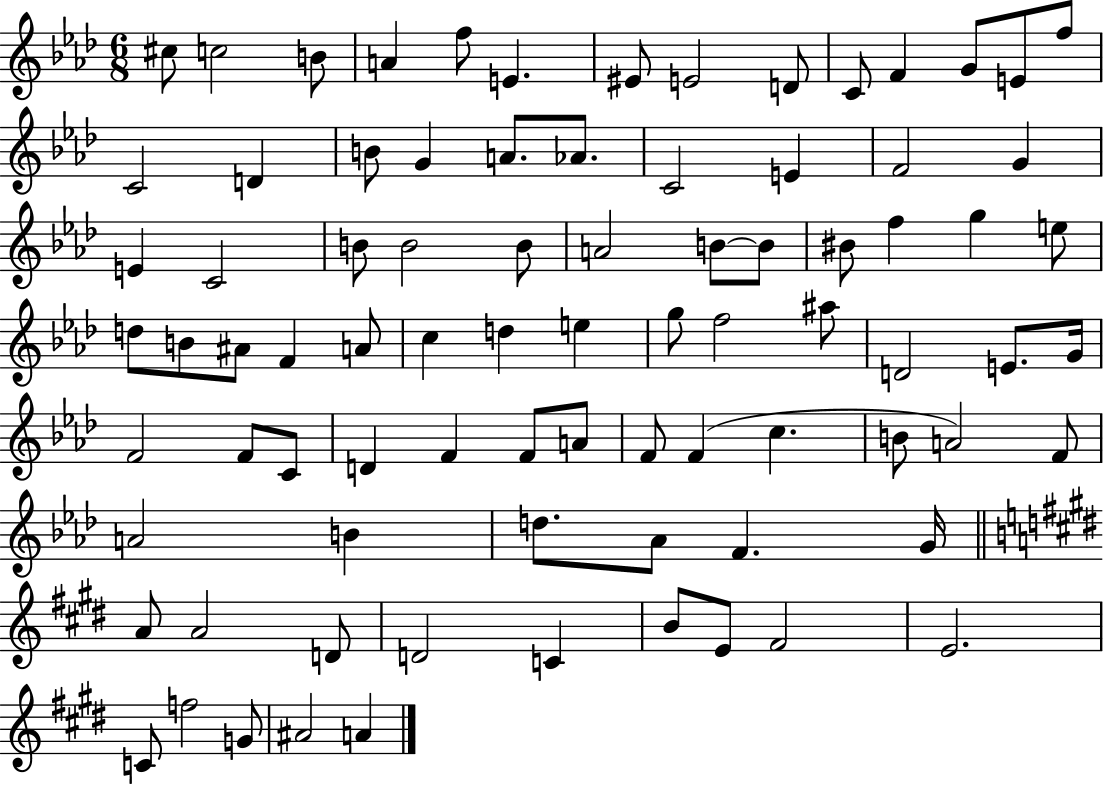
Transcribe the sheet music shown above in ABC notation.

X:1
T:
M:6/8
L:1/8
K:Ab
^c =c4 =B | =A2 f =E3 | ^E =E4 =D | C F2 G =E f |
C4 =D2 | =B G2 =A3/2 _A3/2 | C4 =E2 | F4 G2 |
=E2 C4 | =B =B4 =B | =A4 =B- =B | ^B f2 g2 =e |
=d =B ^A F2 =A | c2 =d2 =e2 | g f4 ^a | =D4 =E3/2 G/2 |
F4 F C | =D2 F2 F =A | F (F2 c3 | =B =A4) F |
=A4 =B2 | =d3/2 A F3 G/2 ||
K:E
A A4 =D | =D4 =C2 | B E F4 | E6 |
=C =f4 =G | ^A4 =A2 |]